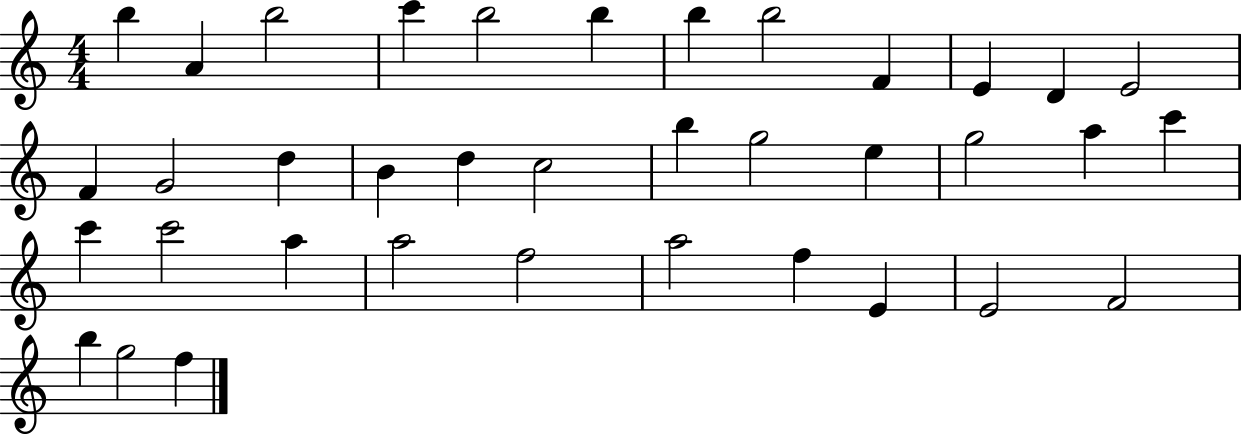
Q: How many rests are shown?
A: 0